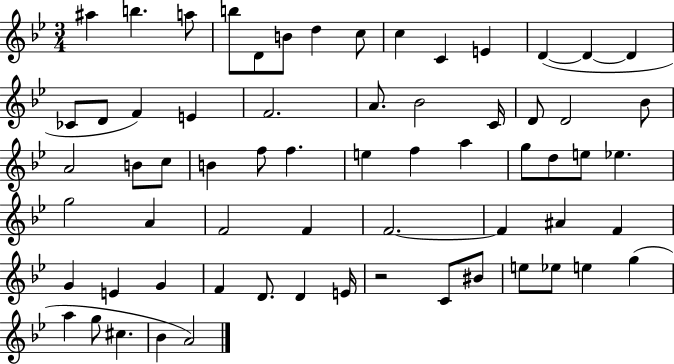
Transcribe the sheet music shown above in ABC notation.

X:1
T:
M:3/4
L:1/8
K:Bb
^a2 =b3 =a | =b D =B d2 c | c2 C2 =E2 | (D2- D2- D2 |
_C D F2) =E2 | F6 | A3/2 B4 C/2 | D D4 B |
A4 =B c | =B2 f f3 | =e2 f2 a2 | g d =e _e3 |
g4 A2 | F4 F2 | F6- | F2 ^A2 F2 |
G2 =E2 G2 | F2 D3/2 D2 =E/2 | z4 C ^B | =e _e =e2 (g2 |
a2 g ^c3 | B2 A4) |]